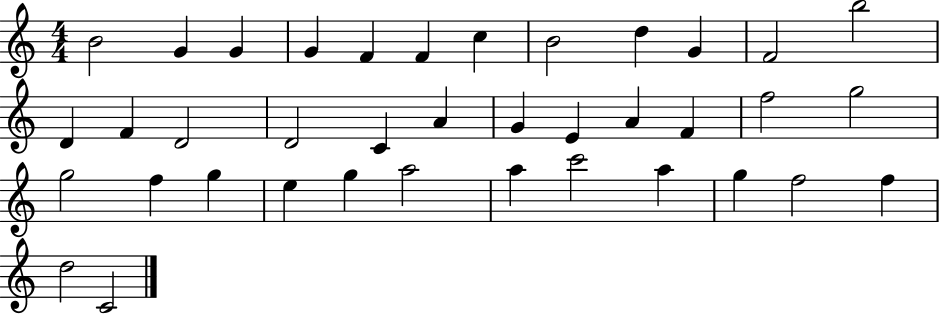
{
  \clef treble
  \numericTimeSignature
  \time 4/4
  \key c \major
  b'2 g'4 g'4 | g'4 f'4 f'4 c''4 | b'2 d''4 g'4 | f'2 b''2 | \break d'4 f'4 d'2 | d'2 c'4 a'4 | g'4 e'4 a'4 f'4 | f''2 g''2 | \break g''2 f''4 g''4 | e''4 g''4 a''2 | a''4 c'''2 a''4 | g''4 f''2 f''4 | \break d''2 c'2 | \bar "|."
}